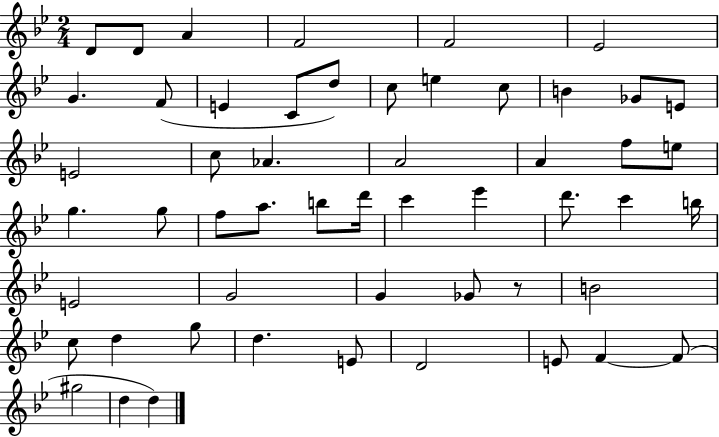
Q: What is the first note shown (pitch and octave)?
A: D4